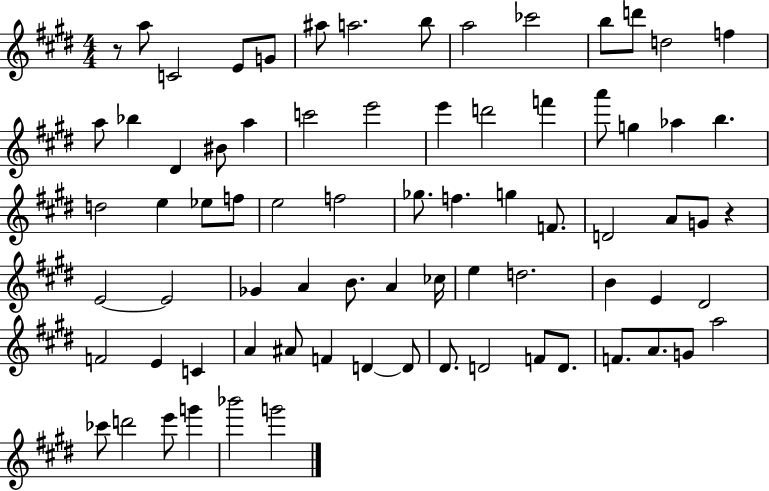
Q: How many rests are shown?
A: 2